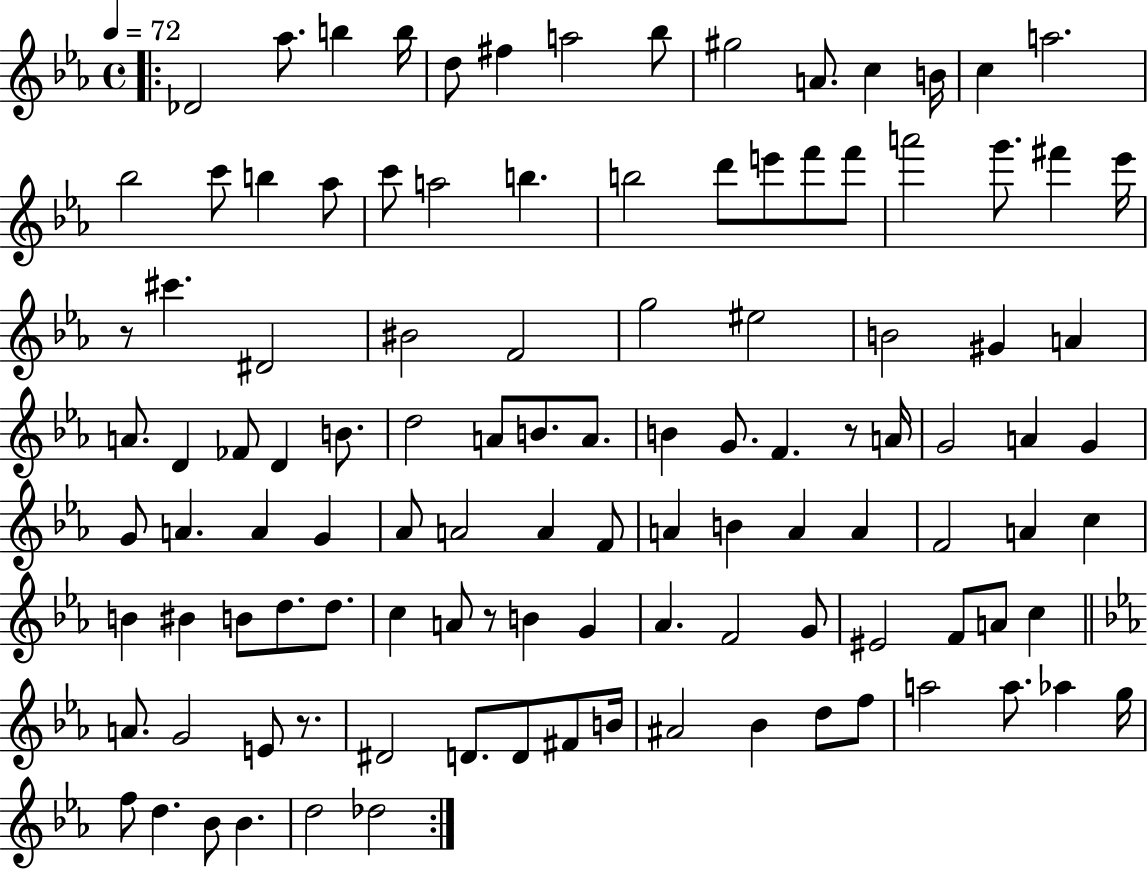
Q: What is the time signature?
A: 4/4